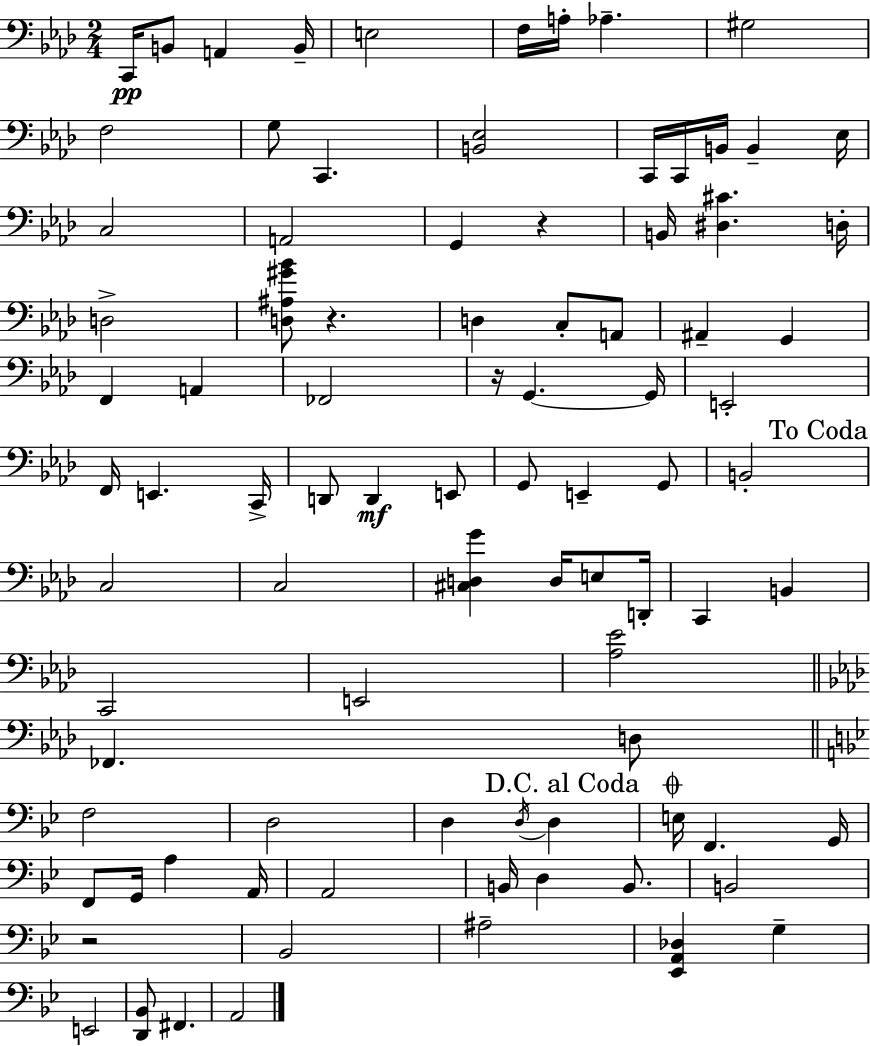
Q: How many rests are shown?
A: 4